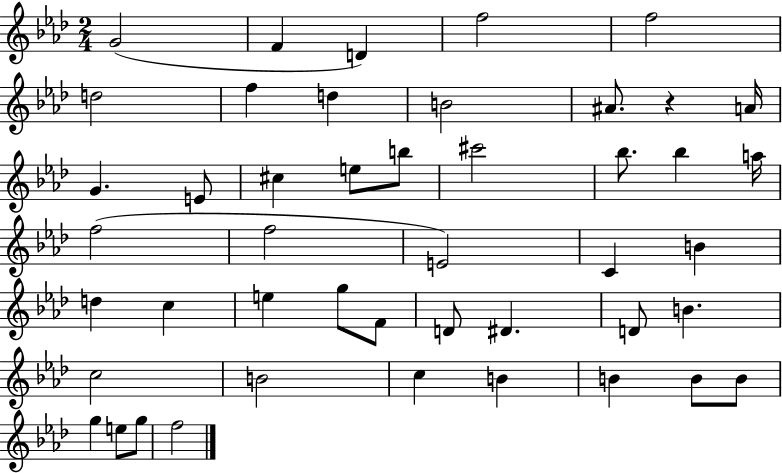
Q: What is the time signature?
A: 2/4